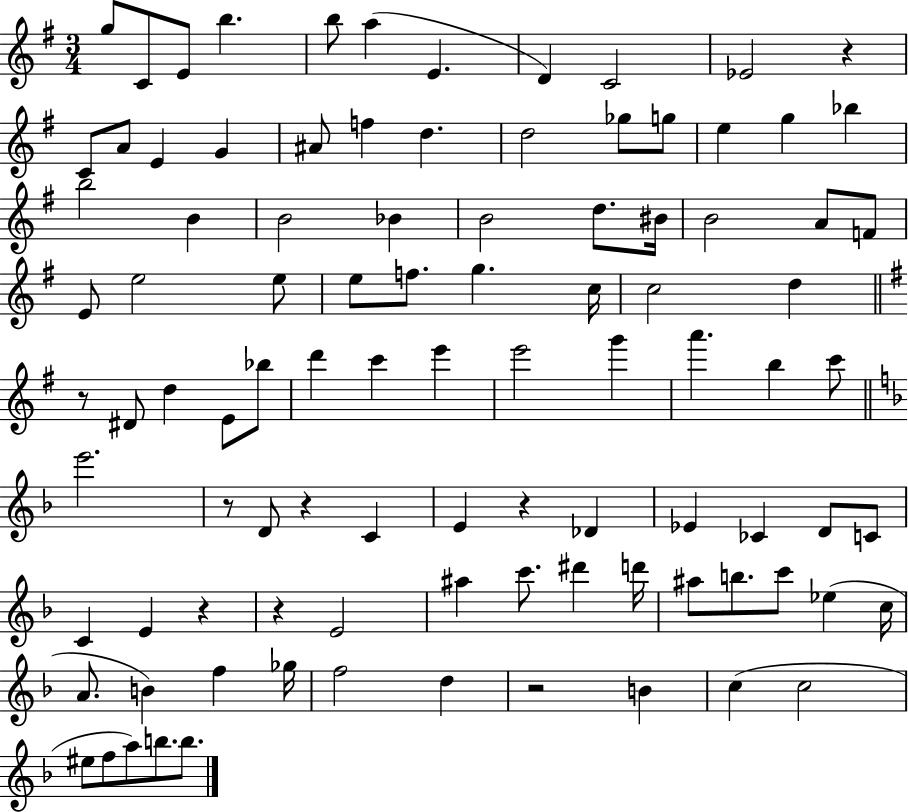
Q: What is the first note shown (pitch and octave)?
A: G5